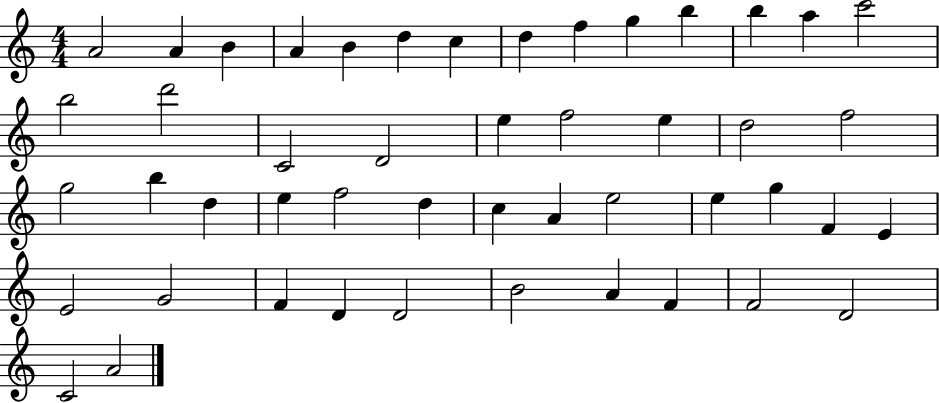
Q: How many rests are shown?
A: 0